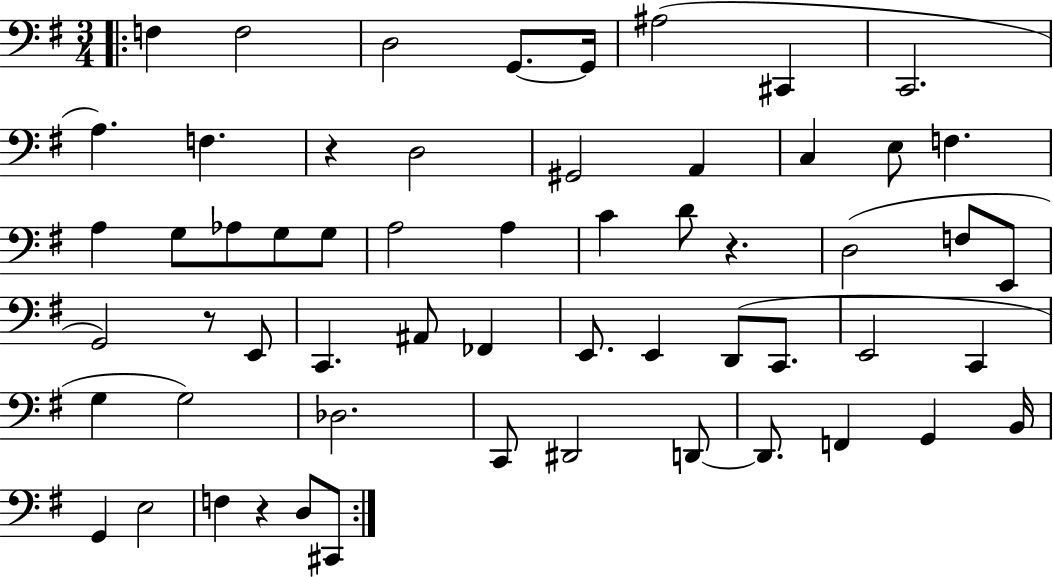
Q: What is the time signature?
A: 3/4